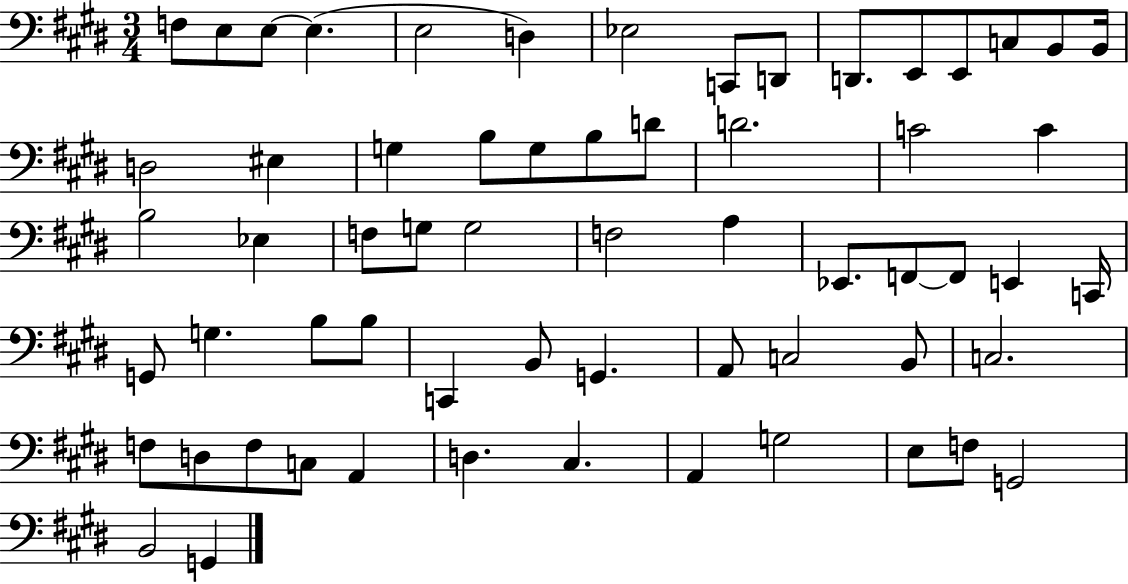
{
  \clef bass
  \numericTimeSignature
  \time 3/4
  \key e \major
  f8 e8 e8~ e4.( | e2 d4) | ees2 c,8 d,8 | d,8. e,8 e,8 c8 b,8 b,16 | \break d2 eis4 | g4 b8 g8 b8 d'8 | d'2. | c'2 c'4 | \break b2 ees4 | f8 g8 g2 | f2 a4 | ees,8. f,8~ f,8 e,4 c,16 | \break g,8 g4. b8 b8 | c,4 b,8 g,4. | a,8 c2 b,8 | c2. | \break f8 d8 f8 c8 a,4 | d4. cis4. | a,4 g2 | e8 f8 g,2 | \break b,2 g,4 | \bar "|."
}